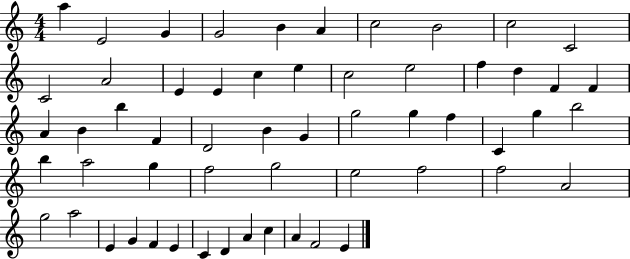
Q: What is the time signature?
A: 4/4